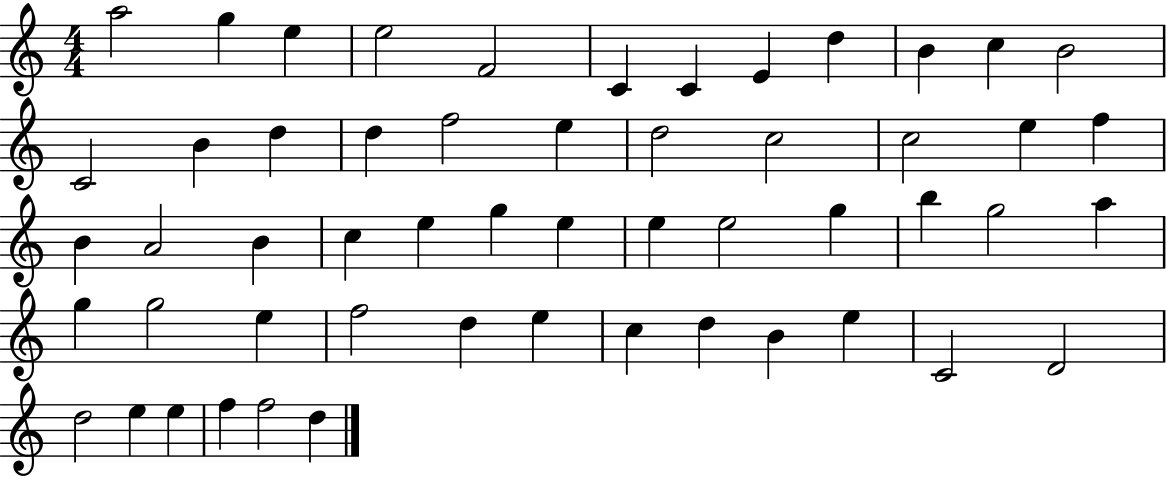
{
  \clef treble
  \numericTimeSignature
  \time 4/4
  \key c \major
  a''2 g''4 e''4 | e''2 f'2 | c'4 c'4 e'4 d''4 | b'4 c''4 b'2 | \break c'2 b'4 d''4 | d''4 f''2 e''4 | d''2 c''2 | c''2 e''4 f''4 | \break b'4 a'2 b'4 | c''4 e''4 g''4 e''4 | e''4 e''2 g''4 | b''4 g''2 a''4 | \break g''4 g''2 e''4 | f''2 d''4 e''4 | c''4 d''4 b'4 e''4 | c'2 d'2 | \break d''2 e''4 e''4 | f''4 f''2 d''4 | \bar "|."
}